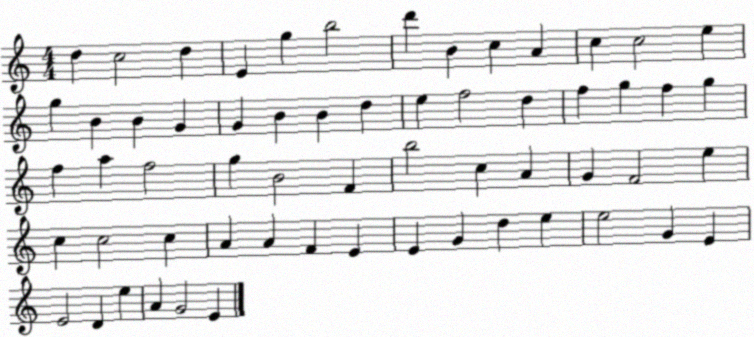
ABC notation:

X:1
T:
M:4/4
L:1/8
K:C
d2 c4 d2 | E2 g2 b4 | d'2 B2 c2 A2 | c2 c4 e2 |
g2 B2 B2 G2 | G2 B2 B2 d2 | e2 f4 d2 | f2 g2 f2 g2 |
f2 a2 f4 | g2 B4 F2 | b4 c2 A2 | G2 F4 e2 |
c2 c4 c2 | A2 A2 F2 E2 | E2 G2 d2 e2 | e4 G2 E2 |
E4 D2 e2 | A2 G4 E2 |]